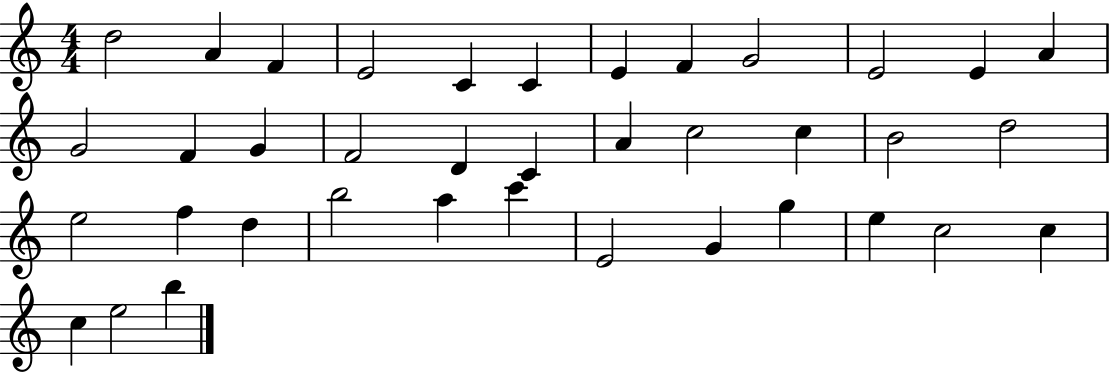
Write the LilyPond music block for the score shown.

{
  \clef treble
  \numericTimeSignature
  \time 4/4
  \key c \major
  d''2 a'4 f'4 | e'2 c'4 c'4 | e'4 f'4 g'2 | e'2 e'4 a'4 | \break g'2 f'4 g'4 | f'2 d'4 c'4 | a'4 c''2 c''4 | b'2 d''2 | \break e''2 f''4 d''4 | b''2 a''4 c'''4 | e'2 g'4 g''4 | e''4 c''2 c''4 | \break c''4 e''2 b''4 | \bar "|."
}